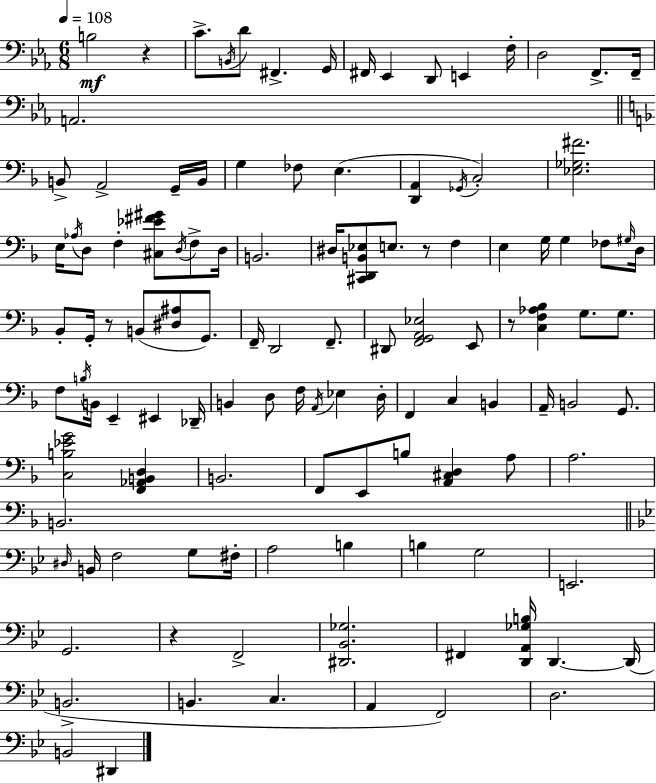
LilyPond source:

{
  \clef bass
  \numericTimeSignature
  \time 6/8
  \key c \minor
  \tempo 4 = 108
  b2\mf r4 | c'8.-> \acciaccatura { b,16 } d'8 fis,4.-> g,16 | fis,16 ees,4 d,8 e,4 f16-. | d2 f,8.-> f,16-- | \break a,2. | \bar "||" \break \key f \major b,8-> a,2-> g,16-- b,16 | g4 fes8 e4.( | <d, a,>4 \acciaccatura { ges,16 } c2-.) | <ees ges fis'>2. | \break e16 \acciaccatura { aes16 } d8 f4-. <cis ees' fis' gis'>8 \acciaccatura { d16 } f8-> d16 | b,2. | dis16 <cis, d, b, ees>8 e8. r8 f4 | e4 g16 g4 fes8 \grace { gis16 } d16 | \break bes,8-. g,16-. r8 b,8( <dis ais>8 g,8.) | f,16-- d,2 f,8.-- | dis,8 <f, g, a, ees>2 e,8 | r8 <c f aes bes>4 g8. g8. | \break f8 \acciaccatura { b16 } b,16 e,4-- eis,4 des,16-- | b,4 d8 f16 \acciaccatura { a,16 } ees4 d16-. | f,4 c4 b,4 | a,16-- b,2 g,8. | \break <c b ees' g'>2 <f, aes, b, d>4 | b,2. | f,8 e,8 b8 <a, cis d>4 a8 | a2. | \break b,2. | \bar "||" \break \key g \minor \grace { dis16 } b,16 f2 g8 fis16-. | a2 b4 | b4 g2 | e,2. | \break g,2. | r4 f,2-> | <dis, bes, ges>2. | fis,4 <d, a, ges b>16 d,4.~ d,16( | \break b,2.-> | b,4. c4. | a,4 f,2) | d2. | \break b,2 dis,4 | \bar "|."
}